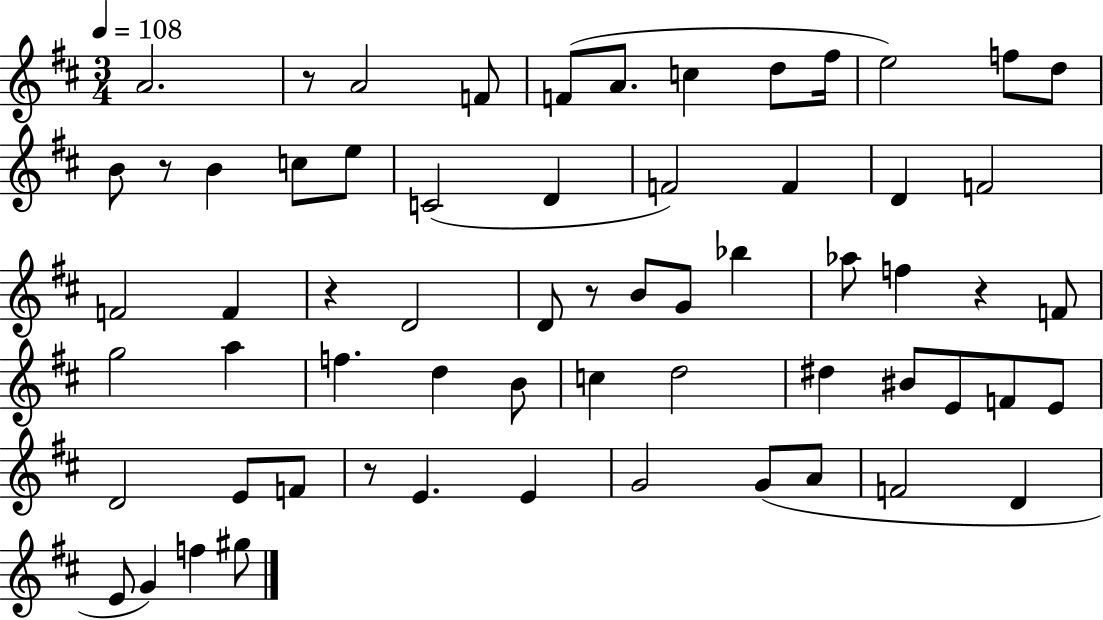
A4/h. R/e A4/h F4/e F4/e A4/e. C5/q D5/e F#5/s E5/h F5/e D5/e B4/e R/e B4/q C5/e E5/e C4/h D4/q F4/h F4/q D4/q F4/h F4/h F4/q R/q D4/h D4/e R/e B4/e G4/e Bb5/q Ab5/e F5/q R/q F4/e G5/h A5/q F5/q. D5/q B4/e C5/q D5/h D#5/q B#4/e E4/e F4/e E4/e D4/h E4/e F4/e R/e E4/q. E4/q G4/h G4/e A4/e F4/h D4/q E4/e G4/q F5/q G#5/e